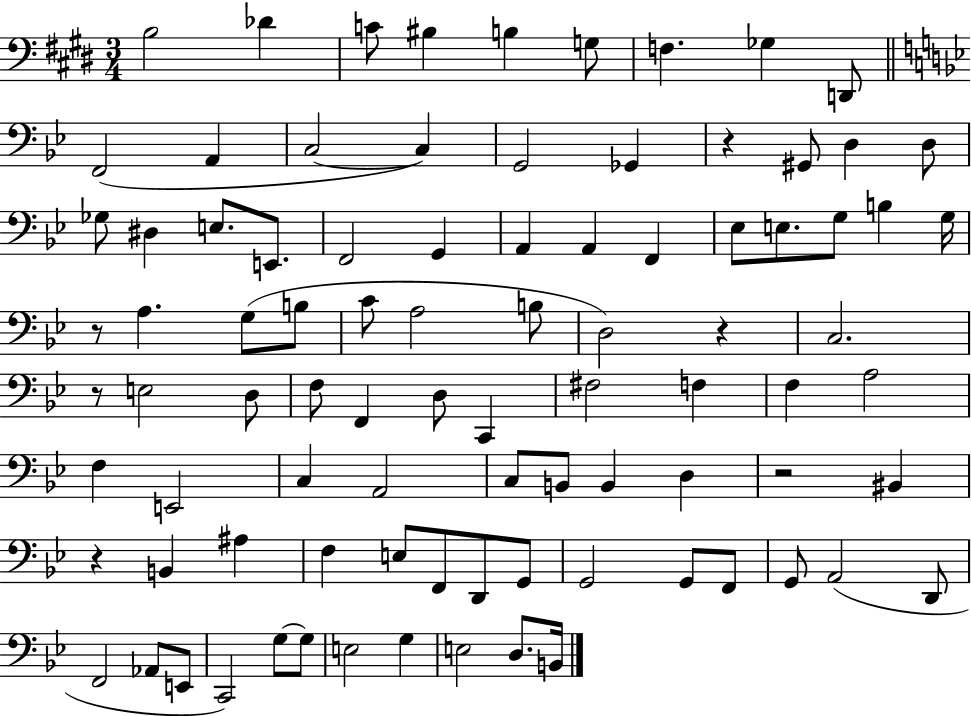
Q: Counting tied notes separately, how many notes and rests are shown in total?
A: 89